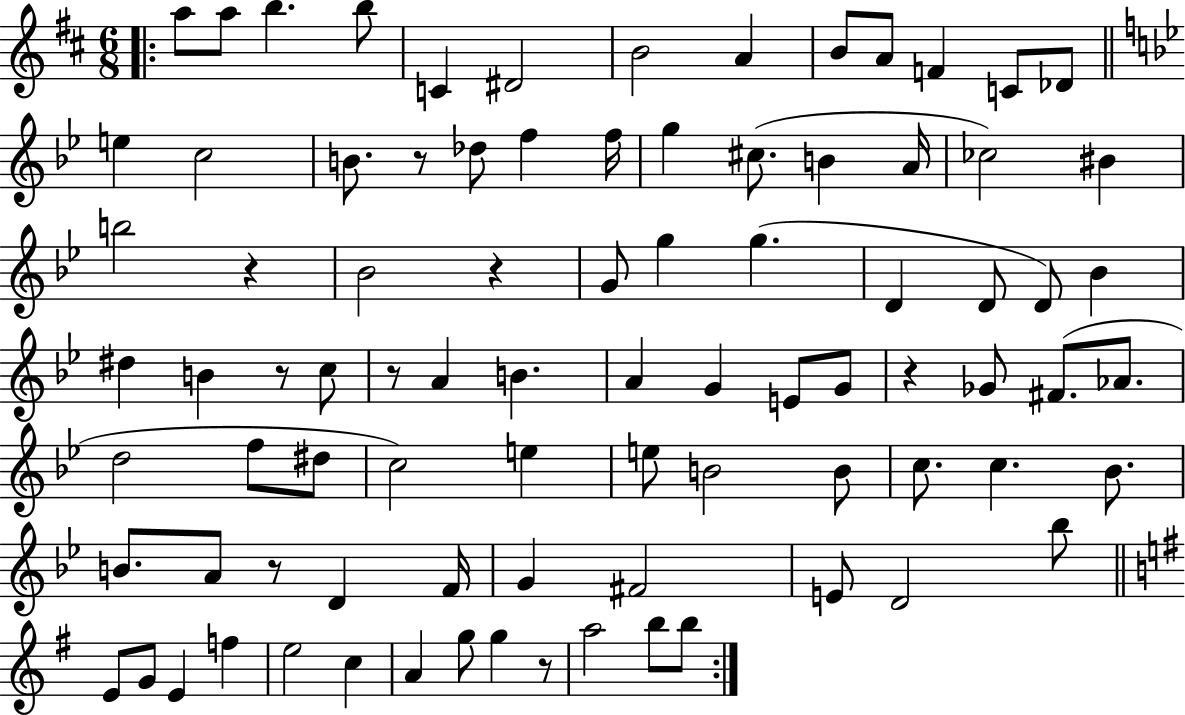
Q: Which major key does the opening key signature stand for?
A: D major